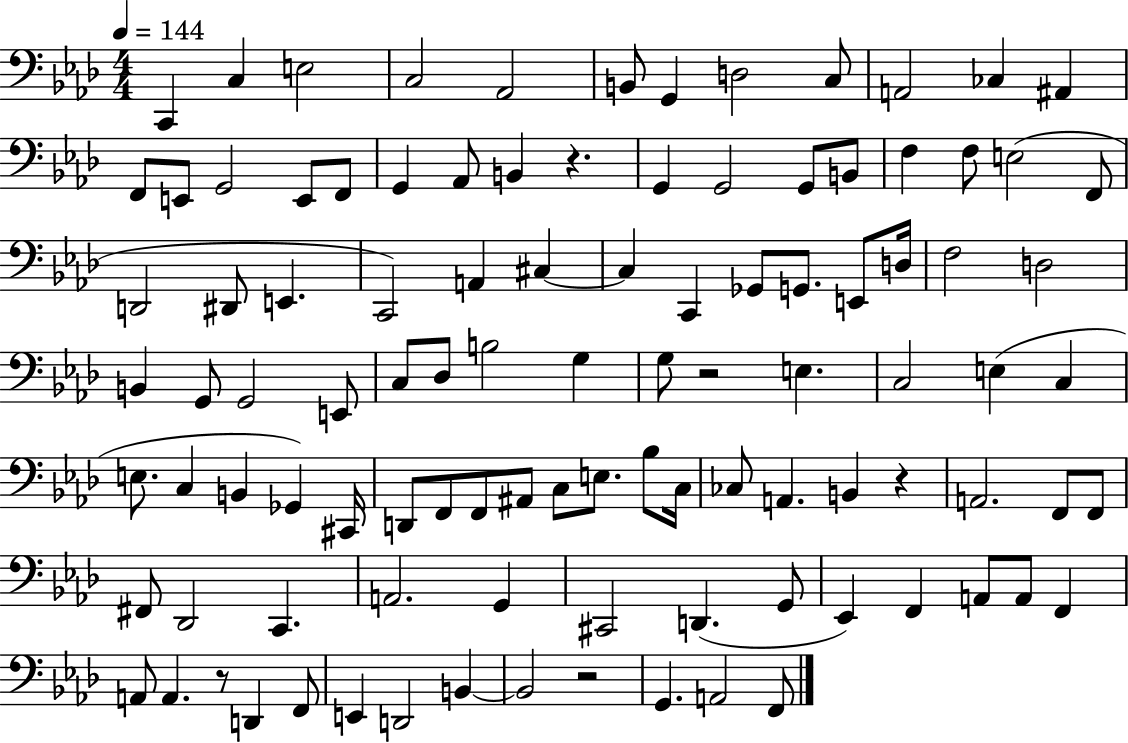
C2/q C3/q E3/h C3/h Ab2/h B2/e G2/q D3/h C3/e A2/h Cb3/q A#2/q F2/e E2/e G2/h E2/e F2/e G2/q Ab2/e B2/q R/q. G2/q G2/h G2/e B2/e F3/q F3/e E3/h F2/e D2/h D#2/e E2/q. C2/h A2/q C#3/q C#3/q C2/q Gb2/e G2/e. E2/e D3/s F3/h D3/h B2/q G2/e G2/h E2/e C3/e Db3/e B3/h G3/q G3/e R/h E3/q. C3/h E3/q C3/q E3/e. C3/q B2/q Gb2/q C#2/s D2/e F2/e F2/e A#2/e C3/e E3/e. Bb3/e C3/s Cb3/e A2/q. B2/q R/q A2/h. F2/e F2/e F#2/e Db2/h C2/q. A2/h. G2/q C#2/h D2/q. G2/e Eb2/q F2/q A2/e A2/e F2/q A2/e A2/q. R/e D2/q F2/e E2/q D2/h B2/q B2/h R/h G2/q. A2/h F2/e